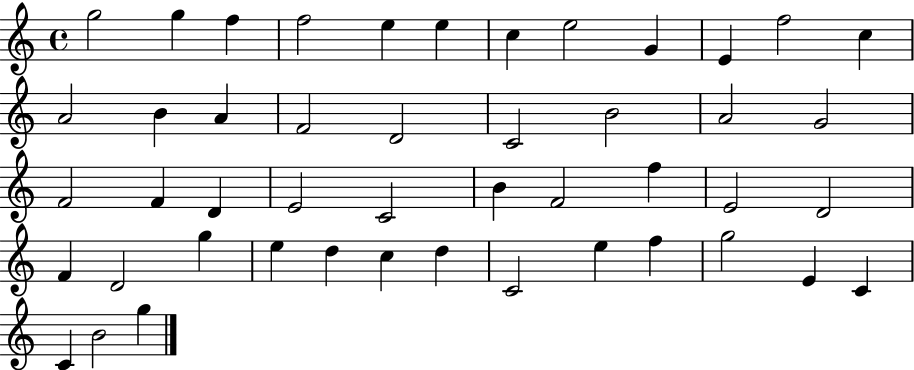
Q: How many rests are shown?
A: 0